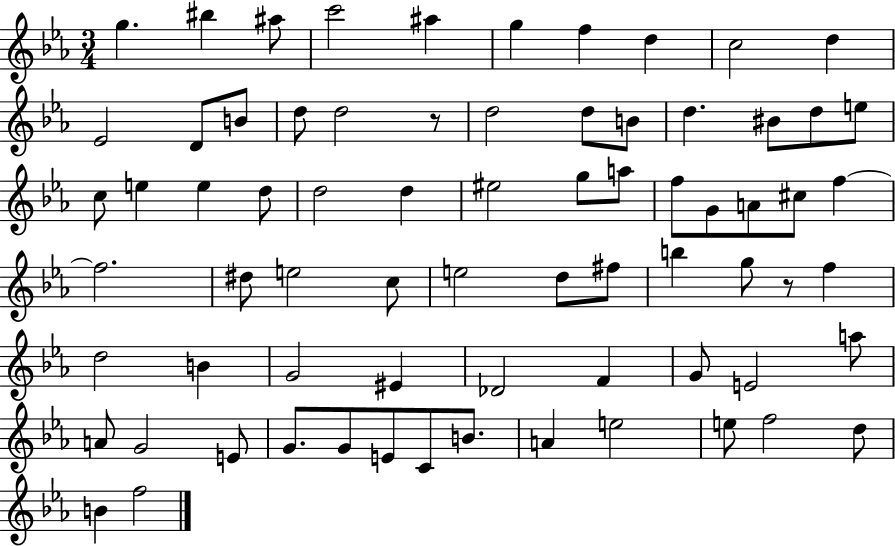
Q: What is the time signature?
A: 3/4